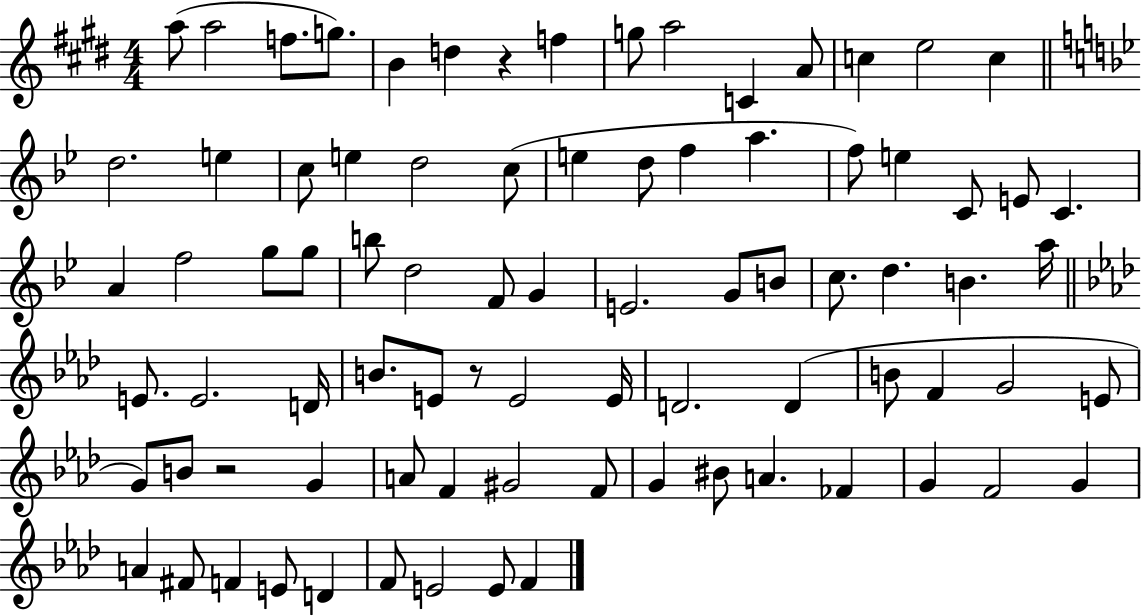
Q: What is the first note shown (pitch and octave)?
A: A5